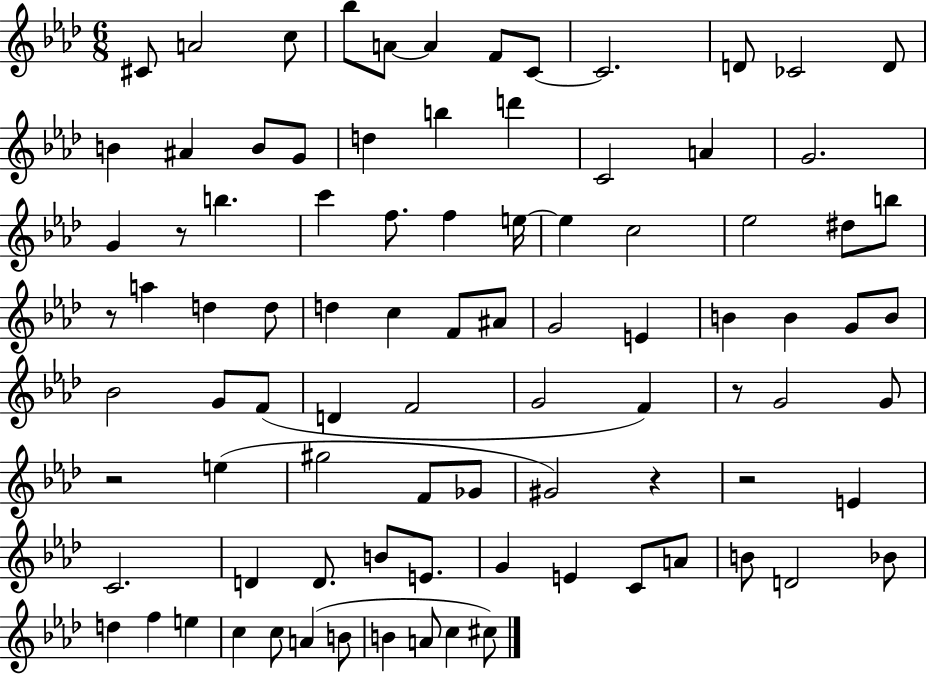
X:1
T:
M:6/8
L:1/8
K:Ab
^C =A4 =c | b =A- =A2 F C- | C6 | =D _C4 =D |
=B2 ^A2 =B G | =d2 =b2 =d'2 | C4 =A2 | G6 |
G2 z =b3 | c'2 f3/2 f2 =e/2- | =e2 c4 | e4 ^d =b |
z =a2 =d2 =d | =d2 c2 F ^A | G4 =E2 | =B2 =B2 G =B |
B4 G (F | =D2 F4 | G4 F2) | z G4 G |
z4 (=e2 | ^g4 F _G | ^G4) z2 | z4 =E2 |
C6 | =D2 =D3/2 =B =E3/2 | G2 =E2 C =A | =B =D4 _B |
=d2 f2 =e2 | c2 c (=A2 =B | =B2 =A c2 ^c) |]